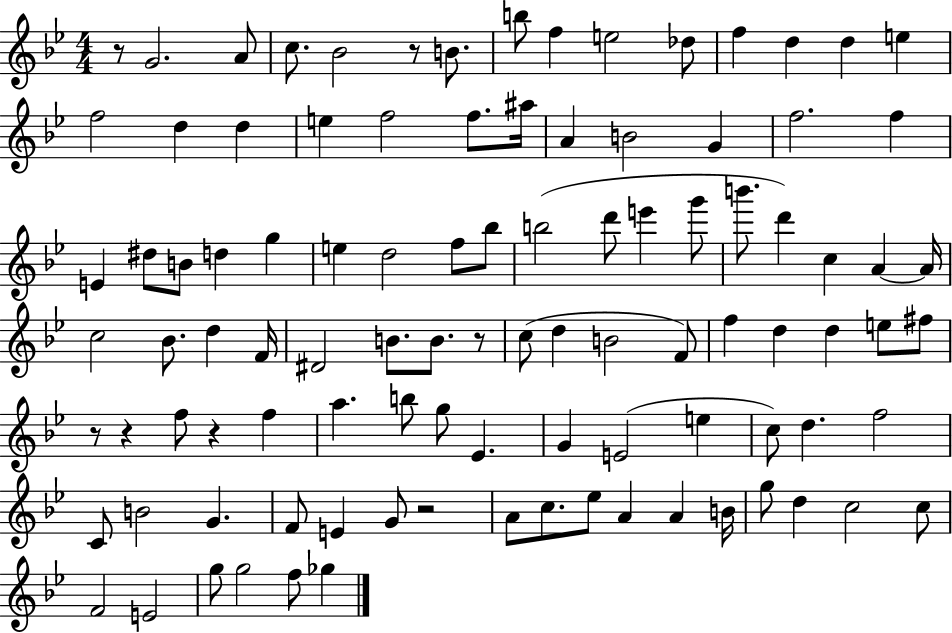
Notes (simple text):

R/e G4/h. A4/e C5/e. Bb4/h R/e B4/e. B5/e F5/q E5/h Db5/e F5/q D5/q D5/q E5/q F5/h D5/q D5/q E5/q F5/h F5/e. A#5/s A4/q B4/h G4/q F5/h. F5/q E4/q D#5/e B4/e D5/q G5/q E5/q D5/h F5/e Bb5/e B5/h D6/e E6/q G6/e B6/e. D6/q C5/q A4/q A4/s C5/h Bb4/e. D5/q F4/s D#4/h B4/e. B4/e. R/e C5/e D5/q B4/h F4/e F5/q D5/q D5/q E5/e F#5/e R/e R/q F5/e R/q F5/q A5/q. B5/e G5/e Eb4/q. G4/q E4/h E5/q C5/e D5/q. F5/h C4/e B4/h G4/q. F4/e E4/q G4/e R/h A4/e C5/e. Eb5/e A4/q A4/q B4/s G5/e D5/q C5/h C5/e F4/h E4/h G5/e G5/h F5/e Gb5/q